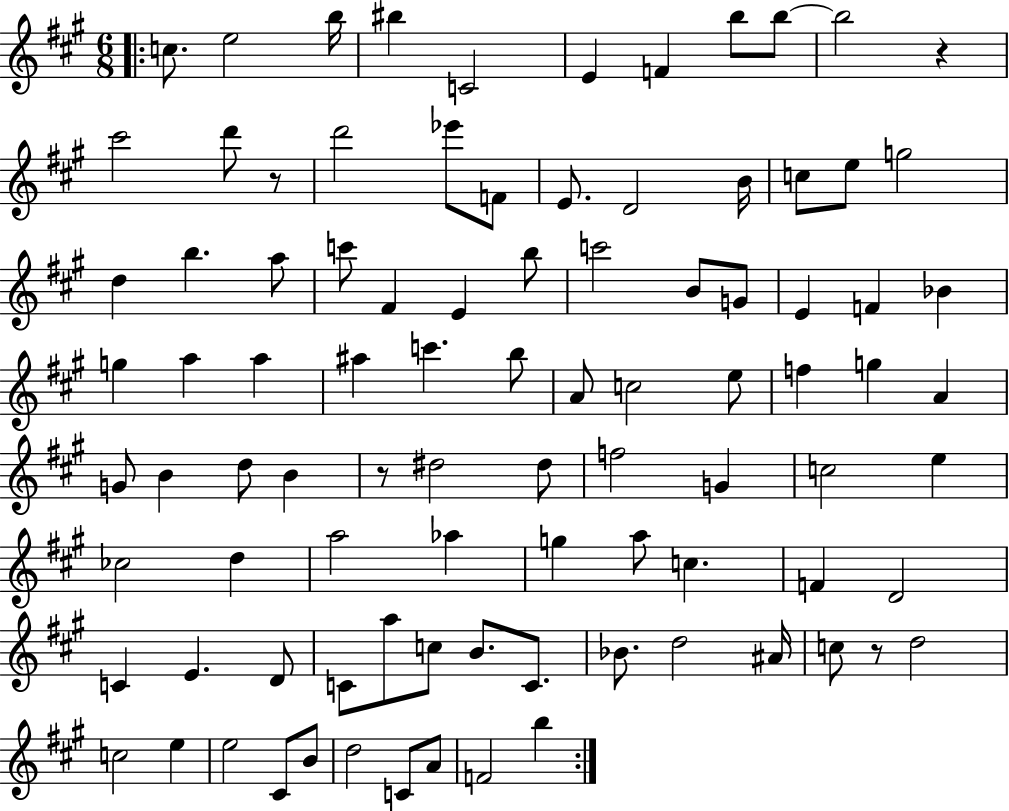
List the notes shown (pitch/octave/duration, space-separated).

C5/e. E5/h B5/s B#5/q C4/h E4/q F4/q B5/e B5/e B5/h R/q C#6/h D6/e R/e D6/h Eb6/e F4/e E4/e. D4/h B4/s C5/e E5/e G5/h D5/q B5/q. A5/e C6/e F#4/q E4/q B5/e C6/h B4/e G4/e E4/q F4/q Bb4/q G5/q A5/q A5/q A#5/q C6/q. B5/e A4/e C5/h E5/e F5/q G5/q A4/q G4/e B4/q D5/e B4/q R/e D#5/h D#5/e F5/h G4/q C5/h E5/q Cb5/h D5/q A5/h Ab5/q G5/q A5/e C5/q. F4/q D4/h C4/q E4/q. D4/e C4/e A5/e C5/e B4/e. C4/e. Bb4/e. D5/h A#4/s C5/e R/e D5/h C5/h E5/q E5/h C#4/e B4/e D5/h C4/e A4/e F4/h B5/q